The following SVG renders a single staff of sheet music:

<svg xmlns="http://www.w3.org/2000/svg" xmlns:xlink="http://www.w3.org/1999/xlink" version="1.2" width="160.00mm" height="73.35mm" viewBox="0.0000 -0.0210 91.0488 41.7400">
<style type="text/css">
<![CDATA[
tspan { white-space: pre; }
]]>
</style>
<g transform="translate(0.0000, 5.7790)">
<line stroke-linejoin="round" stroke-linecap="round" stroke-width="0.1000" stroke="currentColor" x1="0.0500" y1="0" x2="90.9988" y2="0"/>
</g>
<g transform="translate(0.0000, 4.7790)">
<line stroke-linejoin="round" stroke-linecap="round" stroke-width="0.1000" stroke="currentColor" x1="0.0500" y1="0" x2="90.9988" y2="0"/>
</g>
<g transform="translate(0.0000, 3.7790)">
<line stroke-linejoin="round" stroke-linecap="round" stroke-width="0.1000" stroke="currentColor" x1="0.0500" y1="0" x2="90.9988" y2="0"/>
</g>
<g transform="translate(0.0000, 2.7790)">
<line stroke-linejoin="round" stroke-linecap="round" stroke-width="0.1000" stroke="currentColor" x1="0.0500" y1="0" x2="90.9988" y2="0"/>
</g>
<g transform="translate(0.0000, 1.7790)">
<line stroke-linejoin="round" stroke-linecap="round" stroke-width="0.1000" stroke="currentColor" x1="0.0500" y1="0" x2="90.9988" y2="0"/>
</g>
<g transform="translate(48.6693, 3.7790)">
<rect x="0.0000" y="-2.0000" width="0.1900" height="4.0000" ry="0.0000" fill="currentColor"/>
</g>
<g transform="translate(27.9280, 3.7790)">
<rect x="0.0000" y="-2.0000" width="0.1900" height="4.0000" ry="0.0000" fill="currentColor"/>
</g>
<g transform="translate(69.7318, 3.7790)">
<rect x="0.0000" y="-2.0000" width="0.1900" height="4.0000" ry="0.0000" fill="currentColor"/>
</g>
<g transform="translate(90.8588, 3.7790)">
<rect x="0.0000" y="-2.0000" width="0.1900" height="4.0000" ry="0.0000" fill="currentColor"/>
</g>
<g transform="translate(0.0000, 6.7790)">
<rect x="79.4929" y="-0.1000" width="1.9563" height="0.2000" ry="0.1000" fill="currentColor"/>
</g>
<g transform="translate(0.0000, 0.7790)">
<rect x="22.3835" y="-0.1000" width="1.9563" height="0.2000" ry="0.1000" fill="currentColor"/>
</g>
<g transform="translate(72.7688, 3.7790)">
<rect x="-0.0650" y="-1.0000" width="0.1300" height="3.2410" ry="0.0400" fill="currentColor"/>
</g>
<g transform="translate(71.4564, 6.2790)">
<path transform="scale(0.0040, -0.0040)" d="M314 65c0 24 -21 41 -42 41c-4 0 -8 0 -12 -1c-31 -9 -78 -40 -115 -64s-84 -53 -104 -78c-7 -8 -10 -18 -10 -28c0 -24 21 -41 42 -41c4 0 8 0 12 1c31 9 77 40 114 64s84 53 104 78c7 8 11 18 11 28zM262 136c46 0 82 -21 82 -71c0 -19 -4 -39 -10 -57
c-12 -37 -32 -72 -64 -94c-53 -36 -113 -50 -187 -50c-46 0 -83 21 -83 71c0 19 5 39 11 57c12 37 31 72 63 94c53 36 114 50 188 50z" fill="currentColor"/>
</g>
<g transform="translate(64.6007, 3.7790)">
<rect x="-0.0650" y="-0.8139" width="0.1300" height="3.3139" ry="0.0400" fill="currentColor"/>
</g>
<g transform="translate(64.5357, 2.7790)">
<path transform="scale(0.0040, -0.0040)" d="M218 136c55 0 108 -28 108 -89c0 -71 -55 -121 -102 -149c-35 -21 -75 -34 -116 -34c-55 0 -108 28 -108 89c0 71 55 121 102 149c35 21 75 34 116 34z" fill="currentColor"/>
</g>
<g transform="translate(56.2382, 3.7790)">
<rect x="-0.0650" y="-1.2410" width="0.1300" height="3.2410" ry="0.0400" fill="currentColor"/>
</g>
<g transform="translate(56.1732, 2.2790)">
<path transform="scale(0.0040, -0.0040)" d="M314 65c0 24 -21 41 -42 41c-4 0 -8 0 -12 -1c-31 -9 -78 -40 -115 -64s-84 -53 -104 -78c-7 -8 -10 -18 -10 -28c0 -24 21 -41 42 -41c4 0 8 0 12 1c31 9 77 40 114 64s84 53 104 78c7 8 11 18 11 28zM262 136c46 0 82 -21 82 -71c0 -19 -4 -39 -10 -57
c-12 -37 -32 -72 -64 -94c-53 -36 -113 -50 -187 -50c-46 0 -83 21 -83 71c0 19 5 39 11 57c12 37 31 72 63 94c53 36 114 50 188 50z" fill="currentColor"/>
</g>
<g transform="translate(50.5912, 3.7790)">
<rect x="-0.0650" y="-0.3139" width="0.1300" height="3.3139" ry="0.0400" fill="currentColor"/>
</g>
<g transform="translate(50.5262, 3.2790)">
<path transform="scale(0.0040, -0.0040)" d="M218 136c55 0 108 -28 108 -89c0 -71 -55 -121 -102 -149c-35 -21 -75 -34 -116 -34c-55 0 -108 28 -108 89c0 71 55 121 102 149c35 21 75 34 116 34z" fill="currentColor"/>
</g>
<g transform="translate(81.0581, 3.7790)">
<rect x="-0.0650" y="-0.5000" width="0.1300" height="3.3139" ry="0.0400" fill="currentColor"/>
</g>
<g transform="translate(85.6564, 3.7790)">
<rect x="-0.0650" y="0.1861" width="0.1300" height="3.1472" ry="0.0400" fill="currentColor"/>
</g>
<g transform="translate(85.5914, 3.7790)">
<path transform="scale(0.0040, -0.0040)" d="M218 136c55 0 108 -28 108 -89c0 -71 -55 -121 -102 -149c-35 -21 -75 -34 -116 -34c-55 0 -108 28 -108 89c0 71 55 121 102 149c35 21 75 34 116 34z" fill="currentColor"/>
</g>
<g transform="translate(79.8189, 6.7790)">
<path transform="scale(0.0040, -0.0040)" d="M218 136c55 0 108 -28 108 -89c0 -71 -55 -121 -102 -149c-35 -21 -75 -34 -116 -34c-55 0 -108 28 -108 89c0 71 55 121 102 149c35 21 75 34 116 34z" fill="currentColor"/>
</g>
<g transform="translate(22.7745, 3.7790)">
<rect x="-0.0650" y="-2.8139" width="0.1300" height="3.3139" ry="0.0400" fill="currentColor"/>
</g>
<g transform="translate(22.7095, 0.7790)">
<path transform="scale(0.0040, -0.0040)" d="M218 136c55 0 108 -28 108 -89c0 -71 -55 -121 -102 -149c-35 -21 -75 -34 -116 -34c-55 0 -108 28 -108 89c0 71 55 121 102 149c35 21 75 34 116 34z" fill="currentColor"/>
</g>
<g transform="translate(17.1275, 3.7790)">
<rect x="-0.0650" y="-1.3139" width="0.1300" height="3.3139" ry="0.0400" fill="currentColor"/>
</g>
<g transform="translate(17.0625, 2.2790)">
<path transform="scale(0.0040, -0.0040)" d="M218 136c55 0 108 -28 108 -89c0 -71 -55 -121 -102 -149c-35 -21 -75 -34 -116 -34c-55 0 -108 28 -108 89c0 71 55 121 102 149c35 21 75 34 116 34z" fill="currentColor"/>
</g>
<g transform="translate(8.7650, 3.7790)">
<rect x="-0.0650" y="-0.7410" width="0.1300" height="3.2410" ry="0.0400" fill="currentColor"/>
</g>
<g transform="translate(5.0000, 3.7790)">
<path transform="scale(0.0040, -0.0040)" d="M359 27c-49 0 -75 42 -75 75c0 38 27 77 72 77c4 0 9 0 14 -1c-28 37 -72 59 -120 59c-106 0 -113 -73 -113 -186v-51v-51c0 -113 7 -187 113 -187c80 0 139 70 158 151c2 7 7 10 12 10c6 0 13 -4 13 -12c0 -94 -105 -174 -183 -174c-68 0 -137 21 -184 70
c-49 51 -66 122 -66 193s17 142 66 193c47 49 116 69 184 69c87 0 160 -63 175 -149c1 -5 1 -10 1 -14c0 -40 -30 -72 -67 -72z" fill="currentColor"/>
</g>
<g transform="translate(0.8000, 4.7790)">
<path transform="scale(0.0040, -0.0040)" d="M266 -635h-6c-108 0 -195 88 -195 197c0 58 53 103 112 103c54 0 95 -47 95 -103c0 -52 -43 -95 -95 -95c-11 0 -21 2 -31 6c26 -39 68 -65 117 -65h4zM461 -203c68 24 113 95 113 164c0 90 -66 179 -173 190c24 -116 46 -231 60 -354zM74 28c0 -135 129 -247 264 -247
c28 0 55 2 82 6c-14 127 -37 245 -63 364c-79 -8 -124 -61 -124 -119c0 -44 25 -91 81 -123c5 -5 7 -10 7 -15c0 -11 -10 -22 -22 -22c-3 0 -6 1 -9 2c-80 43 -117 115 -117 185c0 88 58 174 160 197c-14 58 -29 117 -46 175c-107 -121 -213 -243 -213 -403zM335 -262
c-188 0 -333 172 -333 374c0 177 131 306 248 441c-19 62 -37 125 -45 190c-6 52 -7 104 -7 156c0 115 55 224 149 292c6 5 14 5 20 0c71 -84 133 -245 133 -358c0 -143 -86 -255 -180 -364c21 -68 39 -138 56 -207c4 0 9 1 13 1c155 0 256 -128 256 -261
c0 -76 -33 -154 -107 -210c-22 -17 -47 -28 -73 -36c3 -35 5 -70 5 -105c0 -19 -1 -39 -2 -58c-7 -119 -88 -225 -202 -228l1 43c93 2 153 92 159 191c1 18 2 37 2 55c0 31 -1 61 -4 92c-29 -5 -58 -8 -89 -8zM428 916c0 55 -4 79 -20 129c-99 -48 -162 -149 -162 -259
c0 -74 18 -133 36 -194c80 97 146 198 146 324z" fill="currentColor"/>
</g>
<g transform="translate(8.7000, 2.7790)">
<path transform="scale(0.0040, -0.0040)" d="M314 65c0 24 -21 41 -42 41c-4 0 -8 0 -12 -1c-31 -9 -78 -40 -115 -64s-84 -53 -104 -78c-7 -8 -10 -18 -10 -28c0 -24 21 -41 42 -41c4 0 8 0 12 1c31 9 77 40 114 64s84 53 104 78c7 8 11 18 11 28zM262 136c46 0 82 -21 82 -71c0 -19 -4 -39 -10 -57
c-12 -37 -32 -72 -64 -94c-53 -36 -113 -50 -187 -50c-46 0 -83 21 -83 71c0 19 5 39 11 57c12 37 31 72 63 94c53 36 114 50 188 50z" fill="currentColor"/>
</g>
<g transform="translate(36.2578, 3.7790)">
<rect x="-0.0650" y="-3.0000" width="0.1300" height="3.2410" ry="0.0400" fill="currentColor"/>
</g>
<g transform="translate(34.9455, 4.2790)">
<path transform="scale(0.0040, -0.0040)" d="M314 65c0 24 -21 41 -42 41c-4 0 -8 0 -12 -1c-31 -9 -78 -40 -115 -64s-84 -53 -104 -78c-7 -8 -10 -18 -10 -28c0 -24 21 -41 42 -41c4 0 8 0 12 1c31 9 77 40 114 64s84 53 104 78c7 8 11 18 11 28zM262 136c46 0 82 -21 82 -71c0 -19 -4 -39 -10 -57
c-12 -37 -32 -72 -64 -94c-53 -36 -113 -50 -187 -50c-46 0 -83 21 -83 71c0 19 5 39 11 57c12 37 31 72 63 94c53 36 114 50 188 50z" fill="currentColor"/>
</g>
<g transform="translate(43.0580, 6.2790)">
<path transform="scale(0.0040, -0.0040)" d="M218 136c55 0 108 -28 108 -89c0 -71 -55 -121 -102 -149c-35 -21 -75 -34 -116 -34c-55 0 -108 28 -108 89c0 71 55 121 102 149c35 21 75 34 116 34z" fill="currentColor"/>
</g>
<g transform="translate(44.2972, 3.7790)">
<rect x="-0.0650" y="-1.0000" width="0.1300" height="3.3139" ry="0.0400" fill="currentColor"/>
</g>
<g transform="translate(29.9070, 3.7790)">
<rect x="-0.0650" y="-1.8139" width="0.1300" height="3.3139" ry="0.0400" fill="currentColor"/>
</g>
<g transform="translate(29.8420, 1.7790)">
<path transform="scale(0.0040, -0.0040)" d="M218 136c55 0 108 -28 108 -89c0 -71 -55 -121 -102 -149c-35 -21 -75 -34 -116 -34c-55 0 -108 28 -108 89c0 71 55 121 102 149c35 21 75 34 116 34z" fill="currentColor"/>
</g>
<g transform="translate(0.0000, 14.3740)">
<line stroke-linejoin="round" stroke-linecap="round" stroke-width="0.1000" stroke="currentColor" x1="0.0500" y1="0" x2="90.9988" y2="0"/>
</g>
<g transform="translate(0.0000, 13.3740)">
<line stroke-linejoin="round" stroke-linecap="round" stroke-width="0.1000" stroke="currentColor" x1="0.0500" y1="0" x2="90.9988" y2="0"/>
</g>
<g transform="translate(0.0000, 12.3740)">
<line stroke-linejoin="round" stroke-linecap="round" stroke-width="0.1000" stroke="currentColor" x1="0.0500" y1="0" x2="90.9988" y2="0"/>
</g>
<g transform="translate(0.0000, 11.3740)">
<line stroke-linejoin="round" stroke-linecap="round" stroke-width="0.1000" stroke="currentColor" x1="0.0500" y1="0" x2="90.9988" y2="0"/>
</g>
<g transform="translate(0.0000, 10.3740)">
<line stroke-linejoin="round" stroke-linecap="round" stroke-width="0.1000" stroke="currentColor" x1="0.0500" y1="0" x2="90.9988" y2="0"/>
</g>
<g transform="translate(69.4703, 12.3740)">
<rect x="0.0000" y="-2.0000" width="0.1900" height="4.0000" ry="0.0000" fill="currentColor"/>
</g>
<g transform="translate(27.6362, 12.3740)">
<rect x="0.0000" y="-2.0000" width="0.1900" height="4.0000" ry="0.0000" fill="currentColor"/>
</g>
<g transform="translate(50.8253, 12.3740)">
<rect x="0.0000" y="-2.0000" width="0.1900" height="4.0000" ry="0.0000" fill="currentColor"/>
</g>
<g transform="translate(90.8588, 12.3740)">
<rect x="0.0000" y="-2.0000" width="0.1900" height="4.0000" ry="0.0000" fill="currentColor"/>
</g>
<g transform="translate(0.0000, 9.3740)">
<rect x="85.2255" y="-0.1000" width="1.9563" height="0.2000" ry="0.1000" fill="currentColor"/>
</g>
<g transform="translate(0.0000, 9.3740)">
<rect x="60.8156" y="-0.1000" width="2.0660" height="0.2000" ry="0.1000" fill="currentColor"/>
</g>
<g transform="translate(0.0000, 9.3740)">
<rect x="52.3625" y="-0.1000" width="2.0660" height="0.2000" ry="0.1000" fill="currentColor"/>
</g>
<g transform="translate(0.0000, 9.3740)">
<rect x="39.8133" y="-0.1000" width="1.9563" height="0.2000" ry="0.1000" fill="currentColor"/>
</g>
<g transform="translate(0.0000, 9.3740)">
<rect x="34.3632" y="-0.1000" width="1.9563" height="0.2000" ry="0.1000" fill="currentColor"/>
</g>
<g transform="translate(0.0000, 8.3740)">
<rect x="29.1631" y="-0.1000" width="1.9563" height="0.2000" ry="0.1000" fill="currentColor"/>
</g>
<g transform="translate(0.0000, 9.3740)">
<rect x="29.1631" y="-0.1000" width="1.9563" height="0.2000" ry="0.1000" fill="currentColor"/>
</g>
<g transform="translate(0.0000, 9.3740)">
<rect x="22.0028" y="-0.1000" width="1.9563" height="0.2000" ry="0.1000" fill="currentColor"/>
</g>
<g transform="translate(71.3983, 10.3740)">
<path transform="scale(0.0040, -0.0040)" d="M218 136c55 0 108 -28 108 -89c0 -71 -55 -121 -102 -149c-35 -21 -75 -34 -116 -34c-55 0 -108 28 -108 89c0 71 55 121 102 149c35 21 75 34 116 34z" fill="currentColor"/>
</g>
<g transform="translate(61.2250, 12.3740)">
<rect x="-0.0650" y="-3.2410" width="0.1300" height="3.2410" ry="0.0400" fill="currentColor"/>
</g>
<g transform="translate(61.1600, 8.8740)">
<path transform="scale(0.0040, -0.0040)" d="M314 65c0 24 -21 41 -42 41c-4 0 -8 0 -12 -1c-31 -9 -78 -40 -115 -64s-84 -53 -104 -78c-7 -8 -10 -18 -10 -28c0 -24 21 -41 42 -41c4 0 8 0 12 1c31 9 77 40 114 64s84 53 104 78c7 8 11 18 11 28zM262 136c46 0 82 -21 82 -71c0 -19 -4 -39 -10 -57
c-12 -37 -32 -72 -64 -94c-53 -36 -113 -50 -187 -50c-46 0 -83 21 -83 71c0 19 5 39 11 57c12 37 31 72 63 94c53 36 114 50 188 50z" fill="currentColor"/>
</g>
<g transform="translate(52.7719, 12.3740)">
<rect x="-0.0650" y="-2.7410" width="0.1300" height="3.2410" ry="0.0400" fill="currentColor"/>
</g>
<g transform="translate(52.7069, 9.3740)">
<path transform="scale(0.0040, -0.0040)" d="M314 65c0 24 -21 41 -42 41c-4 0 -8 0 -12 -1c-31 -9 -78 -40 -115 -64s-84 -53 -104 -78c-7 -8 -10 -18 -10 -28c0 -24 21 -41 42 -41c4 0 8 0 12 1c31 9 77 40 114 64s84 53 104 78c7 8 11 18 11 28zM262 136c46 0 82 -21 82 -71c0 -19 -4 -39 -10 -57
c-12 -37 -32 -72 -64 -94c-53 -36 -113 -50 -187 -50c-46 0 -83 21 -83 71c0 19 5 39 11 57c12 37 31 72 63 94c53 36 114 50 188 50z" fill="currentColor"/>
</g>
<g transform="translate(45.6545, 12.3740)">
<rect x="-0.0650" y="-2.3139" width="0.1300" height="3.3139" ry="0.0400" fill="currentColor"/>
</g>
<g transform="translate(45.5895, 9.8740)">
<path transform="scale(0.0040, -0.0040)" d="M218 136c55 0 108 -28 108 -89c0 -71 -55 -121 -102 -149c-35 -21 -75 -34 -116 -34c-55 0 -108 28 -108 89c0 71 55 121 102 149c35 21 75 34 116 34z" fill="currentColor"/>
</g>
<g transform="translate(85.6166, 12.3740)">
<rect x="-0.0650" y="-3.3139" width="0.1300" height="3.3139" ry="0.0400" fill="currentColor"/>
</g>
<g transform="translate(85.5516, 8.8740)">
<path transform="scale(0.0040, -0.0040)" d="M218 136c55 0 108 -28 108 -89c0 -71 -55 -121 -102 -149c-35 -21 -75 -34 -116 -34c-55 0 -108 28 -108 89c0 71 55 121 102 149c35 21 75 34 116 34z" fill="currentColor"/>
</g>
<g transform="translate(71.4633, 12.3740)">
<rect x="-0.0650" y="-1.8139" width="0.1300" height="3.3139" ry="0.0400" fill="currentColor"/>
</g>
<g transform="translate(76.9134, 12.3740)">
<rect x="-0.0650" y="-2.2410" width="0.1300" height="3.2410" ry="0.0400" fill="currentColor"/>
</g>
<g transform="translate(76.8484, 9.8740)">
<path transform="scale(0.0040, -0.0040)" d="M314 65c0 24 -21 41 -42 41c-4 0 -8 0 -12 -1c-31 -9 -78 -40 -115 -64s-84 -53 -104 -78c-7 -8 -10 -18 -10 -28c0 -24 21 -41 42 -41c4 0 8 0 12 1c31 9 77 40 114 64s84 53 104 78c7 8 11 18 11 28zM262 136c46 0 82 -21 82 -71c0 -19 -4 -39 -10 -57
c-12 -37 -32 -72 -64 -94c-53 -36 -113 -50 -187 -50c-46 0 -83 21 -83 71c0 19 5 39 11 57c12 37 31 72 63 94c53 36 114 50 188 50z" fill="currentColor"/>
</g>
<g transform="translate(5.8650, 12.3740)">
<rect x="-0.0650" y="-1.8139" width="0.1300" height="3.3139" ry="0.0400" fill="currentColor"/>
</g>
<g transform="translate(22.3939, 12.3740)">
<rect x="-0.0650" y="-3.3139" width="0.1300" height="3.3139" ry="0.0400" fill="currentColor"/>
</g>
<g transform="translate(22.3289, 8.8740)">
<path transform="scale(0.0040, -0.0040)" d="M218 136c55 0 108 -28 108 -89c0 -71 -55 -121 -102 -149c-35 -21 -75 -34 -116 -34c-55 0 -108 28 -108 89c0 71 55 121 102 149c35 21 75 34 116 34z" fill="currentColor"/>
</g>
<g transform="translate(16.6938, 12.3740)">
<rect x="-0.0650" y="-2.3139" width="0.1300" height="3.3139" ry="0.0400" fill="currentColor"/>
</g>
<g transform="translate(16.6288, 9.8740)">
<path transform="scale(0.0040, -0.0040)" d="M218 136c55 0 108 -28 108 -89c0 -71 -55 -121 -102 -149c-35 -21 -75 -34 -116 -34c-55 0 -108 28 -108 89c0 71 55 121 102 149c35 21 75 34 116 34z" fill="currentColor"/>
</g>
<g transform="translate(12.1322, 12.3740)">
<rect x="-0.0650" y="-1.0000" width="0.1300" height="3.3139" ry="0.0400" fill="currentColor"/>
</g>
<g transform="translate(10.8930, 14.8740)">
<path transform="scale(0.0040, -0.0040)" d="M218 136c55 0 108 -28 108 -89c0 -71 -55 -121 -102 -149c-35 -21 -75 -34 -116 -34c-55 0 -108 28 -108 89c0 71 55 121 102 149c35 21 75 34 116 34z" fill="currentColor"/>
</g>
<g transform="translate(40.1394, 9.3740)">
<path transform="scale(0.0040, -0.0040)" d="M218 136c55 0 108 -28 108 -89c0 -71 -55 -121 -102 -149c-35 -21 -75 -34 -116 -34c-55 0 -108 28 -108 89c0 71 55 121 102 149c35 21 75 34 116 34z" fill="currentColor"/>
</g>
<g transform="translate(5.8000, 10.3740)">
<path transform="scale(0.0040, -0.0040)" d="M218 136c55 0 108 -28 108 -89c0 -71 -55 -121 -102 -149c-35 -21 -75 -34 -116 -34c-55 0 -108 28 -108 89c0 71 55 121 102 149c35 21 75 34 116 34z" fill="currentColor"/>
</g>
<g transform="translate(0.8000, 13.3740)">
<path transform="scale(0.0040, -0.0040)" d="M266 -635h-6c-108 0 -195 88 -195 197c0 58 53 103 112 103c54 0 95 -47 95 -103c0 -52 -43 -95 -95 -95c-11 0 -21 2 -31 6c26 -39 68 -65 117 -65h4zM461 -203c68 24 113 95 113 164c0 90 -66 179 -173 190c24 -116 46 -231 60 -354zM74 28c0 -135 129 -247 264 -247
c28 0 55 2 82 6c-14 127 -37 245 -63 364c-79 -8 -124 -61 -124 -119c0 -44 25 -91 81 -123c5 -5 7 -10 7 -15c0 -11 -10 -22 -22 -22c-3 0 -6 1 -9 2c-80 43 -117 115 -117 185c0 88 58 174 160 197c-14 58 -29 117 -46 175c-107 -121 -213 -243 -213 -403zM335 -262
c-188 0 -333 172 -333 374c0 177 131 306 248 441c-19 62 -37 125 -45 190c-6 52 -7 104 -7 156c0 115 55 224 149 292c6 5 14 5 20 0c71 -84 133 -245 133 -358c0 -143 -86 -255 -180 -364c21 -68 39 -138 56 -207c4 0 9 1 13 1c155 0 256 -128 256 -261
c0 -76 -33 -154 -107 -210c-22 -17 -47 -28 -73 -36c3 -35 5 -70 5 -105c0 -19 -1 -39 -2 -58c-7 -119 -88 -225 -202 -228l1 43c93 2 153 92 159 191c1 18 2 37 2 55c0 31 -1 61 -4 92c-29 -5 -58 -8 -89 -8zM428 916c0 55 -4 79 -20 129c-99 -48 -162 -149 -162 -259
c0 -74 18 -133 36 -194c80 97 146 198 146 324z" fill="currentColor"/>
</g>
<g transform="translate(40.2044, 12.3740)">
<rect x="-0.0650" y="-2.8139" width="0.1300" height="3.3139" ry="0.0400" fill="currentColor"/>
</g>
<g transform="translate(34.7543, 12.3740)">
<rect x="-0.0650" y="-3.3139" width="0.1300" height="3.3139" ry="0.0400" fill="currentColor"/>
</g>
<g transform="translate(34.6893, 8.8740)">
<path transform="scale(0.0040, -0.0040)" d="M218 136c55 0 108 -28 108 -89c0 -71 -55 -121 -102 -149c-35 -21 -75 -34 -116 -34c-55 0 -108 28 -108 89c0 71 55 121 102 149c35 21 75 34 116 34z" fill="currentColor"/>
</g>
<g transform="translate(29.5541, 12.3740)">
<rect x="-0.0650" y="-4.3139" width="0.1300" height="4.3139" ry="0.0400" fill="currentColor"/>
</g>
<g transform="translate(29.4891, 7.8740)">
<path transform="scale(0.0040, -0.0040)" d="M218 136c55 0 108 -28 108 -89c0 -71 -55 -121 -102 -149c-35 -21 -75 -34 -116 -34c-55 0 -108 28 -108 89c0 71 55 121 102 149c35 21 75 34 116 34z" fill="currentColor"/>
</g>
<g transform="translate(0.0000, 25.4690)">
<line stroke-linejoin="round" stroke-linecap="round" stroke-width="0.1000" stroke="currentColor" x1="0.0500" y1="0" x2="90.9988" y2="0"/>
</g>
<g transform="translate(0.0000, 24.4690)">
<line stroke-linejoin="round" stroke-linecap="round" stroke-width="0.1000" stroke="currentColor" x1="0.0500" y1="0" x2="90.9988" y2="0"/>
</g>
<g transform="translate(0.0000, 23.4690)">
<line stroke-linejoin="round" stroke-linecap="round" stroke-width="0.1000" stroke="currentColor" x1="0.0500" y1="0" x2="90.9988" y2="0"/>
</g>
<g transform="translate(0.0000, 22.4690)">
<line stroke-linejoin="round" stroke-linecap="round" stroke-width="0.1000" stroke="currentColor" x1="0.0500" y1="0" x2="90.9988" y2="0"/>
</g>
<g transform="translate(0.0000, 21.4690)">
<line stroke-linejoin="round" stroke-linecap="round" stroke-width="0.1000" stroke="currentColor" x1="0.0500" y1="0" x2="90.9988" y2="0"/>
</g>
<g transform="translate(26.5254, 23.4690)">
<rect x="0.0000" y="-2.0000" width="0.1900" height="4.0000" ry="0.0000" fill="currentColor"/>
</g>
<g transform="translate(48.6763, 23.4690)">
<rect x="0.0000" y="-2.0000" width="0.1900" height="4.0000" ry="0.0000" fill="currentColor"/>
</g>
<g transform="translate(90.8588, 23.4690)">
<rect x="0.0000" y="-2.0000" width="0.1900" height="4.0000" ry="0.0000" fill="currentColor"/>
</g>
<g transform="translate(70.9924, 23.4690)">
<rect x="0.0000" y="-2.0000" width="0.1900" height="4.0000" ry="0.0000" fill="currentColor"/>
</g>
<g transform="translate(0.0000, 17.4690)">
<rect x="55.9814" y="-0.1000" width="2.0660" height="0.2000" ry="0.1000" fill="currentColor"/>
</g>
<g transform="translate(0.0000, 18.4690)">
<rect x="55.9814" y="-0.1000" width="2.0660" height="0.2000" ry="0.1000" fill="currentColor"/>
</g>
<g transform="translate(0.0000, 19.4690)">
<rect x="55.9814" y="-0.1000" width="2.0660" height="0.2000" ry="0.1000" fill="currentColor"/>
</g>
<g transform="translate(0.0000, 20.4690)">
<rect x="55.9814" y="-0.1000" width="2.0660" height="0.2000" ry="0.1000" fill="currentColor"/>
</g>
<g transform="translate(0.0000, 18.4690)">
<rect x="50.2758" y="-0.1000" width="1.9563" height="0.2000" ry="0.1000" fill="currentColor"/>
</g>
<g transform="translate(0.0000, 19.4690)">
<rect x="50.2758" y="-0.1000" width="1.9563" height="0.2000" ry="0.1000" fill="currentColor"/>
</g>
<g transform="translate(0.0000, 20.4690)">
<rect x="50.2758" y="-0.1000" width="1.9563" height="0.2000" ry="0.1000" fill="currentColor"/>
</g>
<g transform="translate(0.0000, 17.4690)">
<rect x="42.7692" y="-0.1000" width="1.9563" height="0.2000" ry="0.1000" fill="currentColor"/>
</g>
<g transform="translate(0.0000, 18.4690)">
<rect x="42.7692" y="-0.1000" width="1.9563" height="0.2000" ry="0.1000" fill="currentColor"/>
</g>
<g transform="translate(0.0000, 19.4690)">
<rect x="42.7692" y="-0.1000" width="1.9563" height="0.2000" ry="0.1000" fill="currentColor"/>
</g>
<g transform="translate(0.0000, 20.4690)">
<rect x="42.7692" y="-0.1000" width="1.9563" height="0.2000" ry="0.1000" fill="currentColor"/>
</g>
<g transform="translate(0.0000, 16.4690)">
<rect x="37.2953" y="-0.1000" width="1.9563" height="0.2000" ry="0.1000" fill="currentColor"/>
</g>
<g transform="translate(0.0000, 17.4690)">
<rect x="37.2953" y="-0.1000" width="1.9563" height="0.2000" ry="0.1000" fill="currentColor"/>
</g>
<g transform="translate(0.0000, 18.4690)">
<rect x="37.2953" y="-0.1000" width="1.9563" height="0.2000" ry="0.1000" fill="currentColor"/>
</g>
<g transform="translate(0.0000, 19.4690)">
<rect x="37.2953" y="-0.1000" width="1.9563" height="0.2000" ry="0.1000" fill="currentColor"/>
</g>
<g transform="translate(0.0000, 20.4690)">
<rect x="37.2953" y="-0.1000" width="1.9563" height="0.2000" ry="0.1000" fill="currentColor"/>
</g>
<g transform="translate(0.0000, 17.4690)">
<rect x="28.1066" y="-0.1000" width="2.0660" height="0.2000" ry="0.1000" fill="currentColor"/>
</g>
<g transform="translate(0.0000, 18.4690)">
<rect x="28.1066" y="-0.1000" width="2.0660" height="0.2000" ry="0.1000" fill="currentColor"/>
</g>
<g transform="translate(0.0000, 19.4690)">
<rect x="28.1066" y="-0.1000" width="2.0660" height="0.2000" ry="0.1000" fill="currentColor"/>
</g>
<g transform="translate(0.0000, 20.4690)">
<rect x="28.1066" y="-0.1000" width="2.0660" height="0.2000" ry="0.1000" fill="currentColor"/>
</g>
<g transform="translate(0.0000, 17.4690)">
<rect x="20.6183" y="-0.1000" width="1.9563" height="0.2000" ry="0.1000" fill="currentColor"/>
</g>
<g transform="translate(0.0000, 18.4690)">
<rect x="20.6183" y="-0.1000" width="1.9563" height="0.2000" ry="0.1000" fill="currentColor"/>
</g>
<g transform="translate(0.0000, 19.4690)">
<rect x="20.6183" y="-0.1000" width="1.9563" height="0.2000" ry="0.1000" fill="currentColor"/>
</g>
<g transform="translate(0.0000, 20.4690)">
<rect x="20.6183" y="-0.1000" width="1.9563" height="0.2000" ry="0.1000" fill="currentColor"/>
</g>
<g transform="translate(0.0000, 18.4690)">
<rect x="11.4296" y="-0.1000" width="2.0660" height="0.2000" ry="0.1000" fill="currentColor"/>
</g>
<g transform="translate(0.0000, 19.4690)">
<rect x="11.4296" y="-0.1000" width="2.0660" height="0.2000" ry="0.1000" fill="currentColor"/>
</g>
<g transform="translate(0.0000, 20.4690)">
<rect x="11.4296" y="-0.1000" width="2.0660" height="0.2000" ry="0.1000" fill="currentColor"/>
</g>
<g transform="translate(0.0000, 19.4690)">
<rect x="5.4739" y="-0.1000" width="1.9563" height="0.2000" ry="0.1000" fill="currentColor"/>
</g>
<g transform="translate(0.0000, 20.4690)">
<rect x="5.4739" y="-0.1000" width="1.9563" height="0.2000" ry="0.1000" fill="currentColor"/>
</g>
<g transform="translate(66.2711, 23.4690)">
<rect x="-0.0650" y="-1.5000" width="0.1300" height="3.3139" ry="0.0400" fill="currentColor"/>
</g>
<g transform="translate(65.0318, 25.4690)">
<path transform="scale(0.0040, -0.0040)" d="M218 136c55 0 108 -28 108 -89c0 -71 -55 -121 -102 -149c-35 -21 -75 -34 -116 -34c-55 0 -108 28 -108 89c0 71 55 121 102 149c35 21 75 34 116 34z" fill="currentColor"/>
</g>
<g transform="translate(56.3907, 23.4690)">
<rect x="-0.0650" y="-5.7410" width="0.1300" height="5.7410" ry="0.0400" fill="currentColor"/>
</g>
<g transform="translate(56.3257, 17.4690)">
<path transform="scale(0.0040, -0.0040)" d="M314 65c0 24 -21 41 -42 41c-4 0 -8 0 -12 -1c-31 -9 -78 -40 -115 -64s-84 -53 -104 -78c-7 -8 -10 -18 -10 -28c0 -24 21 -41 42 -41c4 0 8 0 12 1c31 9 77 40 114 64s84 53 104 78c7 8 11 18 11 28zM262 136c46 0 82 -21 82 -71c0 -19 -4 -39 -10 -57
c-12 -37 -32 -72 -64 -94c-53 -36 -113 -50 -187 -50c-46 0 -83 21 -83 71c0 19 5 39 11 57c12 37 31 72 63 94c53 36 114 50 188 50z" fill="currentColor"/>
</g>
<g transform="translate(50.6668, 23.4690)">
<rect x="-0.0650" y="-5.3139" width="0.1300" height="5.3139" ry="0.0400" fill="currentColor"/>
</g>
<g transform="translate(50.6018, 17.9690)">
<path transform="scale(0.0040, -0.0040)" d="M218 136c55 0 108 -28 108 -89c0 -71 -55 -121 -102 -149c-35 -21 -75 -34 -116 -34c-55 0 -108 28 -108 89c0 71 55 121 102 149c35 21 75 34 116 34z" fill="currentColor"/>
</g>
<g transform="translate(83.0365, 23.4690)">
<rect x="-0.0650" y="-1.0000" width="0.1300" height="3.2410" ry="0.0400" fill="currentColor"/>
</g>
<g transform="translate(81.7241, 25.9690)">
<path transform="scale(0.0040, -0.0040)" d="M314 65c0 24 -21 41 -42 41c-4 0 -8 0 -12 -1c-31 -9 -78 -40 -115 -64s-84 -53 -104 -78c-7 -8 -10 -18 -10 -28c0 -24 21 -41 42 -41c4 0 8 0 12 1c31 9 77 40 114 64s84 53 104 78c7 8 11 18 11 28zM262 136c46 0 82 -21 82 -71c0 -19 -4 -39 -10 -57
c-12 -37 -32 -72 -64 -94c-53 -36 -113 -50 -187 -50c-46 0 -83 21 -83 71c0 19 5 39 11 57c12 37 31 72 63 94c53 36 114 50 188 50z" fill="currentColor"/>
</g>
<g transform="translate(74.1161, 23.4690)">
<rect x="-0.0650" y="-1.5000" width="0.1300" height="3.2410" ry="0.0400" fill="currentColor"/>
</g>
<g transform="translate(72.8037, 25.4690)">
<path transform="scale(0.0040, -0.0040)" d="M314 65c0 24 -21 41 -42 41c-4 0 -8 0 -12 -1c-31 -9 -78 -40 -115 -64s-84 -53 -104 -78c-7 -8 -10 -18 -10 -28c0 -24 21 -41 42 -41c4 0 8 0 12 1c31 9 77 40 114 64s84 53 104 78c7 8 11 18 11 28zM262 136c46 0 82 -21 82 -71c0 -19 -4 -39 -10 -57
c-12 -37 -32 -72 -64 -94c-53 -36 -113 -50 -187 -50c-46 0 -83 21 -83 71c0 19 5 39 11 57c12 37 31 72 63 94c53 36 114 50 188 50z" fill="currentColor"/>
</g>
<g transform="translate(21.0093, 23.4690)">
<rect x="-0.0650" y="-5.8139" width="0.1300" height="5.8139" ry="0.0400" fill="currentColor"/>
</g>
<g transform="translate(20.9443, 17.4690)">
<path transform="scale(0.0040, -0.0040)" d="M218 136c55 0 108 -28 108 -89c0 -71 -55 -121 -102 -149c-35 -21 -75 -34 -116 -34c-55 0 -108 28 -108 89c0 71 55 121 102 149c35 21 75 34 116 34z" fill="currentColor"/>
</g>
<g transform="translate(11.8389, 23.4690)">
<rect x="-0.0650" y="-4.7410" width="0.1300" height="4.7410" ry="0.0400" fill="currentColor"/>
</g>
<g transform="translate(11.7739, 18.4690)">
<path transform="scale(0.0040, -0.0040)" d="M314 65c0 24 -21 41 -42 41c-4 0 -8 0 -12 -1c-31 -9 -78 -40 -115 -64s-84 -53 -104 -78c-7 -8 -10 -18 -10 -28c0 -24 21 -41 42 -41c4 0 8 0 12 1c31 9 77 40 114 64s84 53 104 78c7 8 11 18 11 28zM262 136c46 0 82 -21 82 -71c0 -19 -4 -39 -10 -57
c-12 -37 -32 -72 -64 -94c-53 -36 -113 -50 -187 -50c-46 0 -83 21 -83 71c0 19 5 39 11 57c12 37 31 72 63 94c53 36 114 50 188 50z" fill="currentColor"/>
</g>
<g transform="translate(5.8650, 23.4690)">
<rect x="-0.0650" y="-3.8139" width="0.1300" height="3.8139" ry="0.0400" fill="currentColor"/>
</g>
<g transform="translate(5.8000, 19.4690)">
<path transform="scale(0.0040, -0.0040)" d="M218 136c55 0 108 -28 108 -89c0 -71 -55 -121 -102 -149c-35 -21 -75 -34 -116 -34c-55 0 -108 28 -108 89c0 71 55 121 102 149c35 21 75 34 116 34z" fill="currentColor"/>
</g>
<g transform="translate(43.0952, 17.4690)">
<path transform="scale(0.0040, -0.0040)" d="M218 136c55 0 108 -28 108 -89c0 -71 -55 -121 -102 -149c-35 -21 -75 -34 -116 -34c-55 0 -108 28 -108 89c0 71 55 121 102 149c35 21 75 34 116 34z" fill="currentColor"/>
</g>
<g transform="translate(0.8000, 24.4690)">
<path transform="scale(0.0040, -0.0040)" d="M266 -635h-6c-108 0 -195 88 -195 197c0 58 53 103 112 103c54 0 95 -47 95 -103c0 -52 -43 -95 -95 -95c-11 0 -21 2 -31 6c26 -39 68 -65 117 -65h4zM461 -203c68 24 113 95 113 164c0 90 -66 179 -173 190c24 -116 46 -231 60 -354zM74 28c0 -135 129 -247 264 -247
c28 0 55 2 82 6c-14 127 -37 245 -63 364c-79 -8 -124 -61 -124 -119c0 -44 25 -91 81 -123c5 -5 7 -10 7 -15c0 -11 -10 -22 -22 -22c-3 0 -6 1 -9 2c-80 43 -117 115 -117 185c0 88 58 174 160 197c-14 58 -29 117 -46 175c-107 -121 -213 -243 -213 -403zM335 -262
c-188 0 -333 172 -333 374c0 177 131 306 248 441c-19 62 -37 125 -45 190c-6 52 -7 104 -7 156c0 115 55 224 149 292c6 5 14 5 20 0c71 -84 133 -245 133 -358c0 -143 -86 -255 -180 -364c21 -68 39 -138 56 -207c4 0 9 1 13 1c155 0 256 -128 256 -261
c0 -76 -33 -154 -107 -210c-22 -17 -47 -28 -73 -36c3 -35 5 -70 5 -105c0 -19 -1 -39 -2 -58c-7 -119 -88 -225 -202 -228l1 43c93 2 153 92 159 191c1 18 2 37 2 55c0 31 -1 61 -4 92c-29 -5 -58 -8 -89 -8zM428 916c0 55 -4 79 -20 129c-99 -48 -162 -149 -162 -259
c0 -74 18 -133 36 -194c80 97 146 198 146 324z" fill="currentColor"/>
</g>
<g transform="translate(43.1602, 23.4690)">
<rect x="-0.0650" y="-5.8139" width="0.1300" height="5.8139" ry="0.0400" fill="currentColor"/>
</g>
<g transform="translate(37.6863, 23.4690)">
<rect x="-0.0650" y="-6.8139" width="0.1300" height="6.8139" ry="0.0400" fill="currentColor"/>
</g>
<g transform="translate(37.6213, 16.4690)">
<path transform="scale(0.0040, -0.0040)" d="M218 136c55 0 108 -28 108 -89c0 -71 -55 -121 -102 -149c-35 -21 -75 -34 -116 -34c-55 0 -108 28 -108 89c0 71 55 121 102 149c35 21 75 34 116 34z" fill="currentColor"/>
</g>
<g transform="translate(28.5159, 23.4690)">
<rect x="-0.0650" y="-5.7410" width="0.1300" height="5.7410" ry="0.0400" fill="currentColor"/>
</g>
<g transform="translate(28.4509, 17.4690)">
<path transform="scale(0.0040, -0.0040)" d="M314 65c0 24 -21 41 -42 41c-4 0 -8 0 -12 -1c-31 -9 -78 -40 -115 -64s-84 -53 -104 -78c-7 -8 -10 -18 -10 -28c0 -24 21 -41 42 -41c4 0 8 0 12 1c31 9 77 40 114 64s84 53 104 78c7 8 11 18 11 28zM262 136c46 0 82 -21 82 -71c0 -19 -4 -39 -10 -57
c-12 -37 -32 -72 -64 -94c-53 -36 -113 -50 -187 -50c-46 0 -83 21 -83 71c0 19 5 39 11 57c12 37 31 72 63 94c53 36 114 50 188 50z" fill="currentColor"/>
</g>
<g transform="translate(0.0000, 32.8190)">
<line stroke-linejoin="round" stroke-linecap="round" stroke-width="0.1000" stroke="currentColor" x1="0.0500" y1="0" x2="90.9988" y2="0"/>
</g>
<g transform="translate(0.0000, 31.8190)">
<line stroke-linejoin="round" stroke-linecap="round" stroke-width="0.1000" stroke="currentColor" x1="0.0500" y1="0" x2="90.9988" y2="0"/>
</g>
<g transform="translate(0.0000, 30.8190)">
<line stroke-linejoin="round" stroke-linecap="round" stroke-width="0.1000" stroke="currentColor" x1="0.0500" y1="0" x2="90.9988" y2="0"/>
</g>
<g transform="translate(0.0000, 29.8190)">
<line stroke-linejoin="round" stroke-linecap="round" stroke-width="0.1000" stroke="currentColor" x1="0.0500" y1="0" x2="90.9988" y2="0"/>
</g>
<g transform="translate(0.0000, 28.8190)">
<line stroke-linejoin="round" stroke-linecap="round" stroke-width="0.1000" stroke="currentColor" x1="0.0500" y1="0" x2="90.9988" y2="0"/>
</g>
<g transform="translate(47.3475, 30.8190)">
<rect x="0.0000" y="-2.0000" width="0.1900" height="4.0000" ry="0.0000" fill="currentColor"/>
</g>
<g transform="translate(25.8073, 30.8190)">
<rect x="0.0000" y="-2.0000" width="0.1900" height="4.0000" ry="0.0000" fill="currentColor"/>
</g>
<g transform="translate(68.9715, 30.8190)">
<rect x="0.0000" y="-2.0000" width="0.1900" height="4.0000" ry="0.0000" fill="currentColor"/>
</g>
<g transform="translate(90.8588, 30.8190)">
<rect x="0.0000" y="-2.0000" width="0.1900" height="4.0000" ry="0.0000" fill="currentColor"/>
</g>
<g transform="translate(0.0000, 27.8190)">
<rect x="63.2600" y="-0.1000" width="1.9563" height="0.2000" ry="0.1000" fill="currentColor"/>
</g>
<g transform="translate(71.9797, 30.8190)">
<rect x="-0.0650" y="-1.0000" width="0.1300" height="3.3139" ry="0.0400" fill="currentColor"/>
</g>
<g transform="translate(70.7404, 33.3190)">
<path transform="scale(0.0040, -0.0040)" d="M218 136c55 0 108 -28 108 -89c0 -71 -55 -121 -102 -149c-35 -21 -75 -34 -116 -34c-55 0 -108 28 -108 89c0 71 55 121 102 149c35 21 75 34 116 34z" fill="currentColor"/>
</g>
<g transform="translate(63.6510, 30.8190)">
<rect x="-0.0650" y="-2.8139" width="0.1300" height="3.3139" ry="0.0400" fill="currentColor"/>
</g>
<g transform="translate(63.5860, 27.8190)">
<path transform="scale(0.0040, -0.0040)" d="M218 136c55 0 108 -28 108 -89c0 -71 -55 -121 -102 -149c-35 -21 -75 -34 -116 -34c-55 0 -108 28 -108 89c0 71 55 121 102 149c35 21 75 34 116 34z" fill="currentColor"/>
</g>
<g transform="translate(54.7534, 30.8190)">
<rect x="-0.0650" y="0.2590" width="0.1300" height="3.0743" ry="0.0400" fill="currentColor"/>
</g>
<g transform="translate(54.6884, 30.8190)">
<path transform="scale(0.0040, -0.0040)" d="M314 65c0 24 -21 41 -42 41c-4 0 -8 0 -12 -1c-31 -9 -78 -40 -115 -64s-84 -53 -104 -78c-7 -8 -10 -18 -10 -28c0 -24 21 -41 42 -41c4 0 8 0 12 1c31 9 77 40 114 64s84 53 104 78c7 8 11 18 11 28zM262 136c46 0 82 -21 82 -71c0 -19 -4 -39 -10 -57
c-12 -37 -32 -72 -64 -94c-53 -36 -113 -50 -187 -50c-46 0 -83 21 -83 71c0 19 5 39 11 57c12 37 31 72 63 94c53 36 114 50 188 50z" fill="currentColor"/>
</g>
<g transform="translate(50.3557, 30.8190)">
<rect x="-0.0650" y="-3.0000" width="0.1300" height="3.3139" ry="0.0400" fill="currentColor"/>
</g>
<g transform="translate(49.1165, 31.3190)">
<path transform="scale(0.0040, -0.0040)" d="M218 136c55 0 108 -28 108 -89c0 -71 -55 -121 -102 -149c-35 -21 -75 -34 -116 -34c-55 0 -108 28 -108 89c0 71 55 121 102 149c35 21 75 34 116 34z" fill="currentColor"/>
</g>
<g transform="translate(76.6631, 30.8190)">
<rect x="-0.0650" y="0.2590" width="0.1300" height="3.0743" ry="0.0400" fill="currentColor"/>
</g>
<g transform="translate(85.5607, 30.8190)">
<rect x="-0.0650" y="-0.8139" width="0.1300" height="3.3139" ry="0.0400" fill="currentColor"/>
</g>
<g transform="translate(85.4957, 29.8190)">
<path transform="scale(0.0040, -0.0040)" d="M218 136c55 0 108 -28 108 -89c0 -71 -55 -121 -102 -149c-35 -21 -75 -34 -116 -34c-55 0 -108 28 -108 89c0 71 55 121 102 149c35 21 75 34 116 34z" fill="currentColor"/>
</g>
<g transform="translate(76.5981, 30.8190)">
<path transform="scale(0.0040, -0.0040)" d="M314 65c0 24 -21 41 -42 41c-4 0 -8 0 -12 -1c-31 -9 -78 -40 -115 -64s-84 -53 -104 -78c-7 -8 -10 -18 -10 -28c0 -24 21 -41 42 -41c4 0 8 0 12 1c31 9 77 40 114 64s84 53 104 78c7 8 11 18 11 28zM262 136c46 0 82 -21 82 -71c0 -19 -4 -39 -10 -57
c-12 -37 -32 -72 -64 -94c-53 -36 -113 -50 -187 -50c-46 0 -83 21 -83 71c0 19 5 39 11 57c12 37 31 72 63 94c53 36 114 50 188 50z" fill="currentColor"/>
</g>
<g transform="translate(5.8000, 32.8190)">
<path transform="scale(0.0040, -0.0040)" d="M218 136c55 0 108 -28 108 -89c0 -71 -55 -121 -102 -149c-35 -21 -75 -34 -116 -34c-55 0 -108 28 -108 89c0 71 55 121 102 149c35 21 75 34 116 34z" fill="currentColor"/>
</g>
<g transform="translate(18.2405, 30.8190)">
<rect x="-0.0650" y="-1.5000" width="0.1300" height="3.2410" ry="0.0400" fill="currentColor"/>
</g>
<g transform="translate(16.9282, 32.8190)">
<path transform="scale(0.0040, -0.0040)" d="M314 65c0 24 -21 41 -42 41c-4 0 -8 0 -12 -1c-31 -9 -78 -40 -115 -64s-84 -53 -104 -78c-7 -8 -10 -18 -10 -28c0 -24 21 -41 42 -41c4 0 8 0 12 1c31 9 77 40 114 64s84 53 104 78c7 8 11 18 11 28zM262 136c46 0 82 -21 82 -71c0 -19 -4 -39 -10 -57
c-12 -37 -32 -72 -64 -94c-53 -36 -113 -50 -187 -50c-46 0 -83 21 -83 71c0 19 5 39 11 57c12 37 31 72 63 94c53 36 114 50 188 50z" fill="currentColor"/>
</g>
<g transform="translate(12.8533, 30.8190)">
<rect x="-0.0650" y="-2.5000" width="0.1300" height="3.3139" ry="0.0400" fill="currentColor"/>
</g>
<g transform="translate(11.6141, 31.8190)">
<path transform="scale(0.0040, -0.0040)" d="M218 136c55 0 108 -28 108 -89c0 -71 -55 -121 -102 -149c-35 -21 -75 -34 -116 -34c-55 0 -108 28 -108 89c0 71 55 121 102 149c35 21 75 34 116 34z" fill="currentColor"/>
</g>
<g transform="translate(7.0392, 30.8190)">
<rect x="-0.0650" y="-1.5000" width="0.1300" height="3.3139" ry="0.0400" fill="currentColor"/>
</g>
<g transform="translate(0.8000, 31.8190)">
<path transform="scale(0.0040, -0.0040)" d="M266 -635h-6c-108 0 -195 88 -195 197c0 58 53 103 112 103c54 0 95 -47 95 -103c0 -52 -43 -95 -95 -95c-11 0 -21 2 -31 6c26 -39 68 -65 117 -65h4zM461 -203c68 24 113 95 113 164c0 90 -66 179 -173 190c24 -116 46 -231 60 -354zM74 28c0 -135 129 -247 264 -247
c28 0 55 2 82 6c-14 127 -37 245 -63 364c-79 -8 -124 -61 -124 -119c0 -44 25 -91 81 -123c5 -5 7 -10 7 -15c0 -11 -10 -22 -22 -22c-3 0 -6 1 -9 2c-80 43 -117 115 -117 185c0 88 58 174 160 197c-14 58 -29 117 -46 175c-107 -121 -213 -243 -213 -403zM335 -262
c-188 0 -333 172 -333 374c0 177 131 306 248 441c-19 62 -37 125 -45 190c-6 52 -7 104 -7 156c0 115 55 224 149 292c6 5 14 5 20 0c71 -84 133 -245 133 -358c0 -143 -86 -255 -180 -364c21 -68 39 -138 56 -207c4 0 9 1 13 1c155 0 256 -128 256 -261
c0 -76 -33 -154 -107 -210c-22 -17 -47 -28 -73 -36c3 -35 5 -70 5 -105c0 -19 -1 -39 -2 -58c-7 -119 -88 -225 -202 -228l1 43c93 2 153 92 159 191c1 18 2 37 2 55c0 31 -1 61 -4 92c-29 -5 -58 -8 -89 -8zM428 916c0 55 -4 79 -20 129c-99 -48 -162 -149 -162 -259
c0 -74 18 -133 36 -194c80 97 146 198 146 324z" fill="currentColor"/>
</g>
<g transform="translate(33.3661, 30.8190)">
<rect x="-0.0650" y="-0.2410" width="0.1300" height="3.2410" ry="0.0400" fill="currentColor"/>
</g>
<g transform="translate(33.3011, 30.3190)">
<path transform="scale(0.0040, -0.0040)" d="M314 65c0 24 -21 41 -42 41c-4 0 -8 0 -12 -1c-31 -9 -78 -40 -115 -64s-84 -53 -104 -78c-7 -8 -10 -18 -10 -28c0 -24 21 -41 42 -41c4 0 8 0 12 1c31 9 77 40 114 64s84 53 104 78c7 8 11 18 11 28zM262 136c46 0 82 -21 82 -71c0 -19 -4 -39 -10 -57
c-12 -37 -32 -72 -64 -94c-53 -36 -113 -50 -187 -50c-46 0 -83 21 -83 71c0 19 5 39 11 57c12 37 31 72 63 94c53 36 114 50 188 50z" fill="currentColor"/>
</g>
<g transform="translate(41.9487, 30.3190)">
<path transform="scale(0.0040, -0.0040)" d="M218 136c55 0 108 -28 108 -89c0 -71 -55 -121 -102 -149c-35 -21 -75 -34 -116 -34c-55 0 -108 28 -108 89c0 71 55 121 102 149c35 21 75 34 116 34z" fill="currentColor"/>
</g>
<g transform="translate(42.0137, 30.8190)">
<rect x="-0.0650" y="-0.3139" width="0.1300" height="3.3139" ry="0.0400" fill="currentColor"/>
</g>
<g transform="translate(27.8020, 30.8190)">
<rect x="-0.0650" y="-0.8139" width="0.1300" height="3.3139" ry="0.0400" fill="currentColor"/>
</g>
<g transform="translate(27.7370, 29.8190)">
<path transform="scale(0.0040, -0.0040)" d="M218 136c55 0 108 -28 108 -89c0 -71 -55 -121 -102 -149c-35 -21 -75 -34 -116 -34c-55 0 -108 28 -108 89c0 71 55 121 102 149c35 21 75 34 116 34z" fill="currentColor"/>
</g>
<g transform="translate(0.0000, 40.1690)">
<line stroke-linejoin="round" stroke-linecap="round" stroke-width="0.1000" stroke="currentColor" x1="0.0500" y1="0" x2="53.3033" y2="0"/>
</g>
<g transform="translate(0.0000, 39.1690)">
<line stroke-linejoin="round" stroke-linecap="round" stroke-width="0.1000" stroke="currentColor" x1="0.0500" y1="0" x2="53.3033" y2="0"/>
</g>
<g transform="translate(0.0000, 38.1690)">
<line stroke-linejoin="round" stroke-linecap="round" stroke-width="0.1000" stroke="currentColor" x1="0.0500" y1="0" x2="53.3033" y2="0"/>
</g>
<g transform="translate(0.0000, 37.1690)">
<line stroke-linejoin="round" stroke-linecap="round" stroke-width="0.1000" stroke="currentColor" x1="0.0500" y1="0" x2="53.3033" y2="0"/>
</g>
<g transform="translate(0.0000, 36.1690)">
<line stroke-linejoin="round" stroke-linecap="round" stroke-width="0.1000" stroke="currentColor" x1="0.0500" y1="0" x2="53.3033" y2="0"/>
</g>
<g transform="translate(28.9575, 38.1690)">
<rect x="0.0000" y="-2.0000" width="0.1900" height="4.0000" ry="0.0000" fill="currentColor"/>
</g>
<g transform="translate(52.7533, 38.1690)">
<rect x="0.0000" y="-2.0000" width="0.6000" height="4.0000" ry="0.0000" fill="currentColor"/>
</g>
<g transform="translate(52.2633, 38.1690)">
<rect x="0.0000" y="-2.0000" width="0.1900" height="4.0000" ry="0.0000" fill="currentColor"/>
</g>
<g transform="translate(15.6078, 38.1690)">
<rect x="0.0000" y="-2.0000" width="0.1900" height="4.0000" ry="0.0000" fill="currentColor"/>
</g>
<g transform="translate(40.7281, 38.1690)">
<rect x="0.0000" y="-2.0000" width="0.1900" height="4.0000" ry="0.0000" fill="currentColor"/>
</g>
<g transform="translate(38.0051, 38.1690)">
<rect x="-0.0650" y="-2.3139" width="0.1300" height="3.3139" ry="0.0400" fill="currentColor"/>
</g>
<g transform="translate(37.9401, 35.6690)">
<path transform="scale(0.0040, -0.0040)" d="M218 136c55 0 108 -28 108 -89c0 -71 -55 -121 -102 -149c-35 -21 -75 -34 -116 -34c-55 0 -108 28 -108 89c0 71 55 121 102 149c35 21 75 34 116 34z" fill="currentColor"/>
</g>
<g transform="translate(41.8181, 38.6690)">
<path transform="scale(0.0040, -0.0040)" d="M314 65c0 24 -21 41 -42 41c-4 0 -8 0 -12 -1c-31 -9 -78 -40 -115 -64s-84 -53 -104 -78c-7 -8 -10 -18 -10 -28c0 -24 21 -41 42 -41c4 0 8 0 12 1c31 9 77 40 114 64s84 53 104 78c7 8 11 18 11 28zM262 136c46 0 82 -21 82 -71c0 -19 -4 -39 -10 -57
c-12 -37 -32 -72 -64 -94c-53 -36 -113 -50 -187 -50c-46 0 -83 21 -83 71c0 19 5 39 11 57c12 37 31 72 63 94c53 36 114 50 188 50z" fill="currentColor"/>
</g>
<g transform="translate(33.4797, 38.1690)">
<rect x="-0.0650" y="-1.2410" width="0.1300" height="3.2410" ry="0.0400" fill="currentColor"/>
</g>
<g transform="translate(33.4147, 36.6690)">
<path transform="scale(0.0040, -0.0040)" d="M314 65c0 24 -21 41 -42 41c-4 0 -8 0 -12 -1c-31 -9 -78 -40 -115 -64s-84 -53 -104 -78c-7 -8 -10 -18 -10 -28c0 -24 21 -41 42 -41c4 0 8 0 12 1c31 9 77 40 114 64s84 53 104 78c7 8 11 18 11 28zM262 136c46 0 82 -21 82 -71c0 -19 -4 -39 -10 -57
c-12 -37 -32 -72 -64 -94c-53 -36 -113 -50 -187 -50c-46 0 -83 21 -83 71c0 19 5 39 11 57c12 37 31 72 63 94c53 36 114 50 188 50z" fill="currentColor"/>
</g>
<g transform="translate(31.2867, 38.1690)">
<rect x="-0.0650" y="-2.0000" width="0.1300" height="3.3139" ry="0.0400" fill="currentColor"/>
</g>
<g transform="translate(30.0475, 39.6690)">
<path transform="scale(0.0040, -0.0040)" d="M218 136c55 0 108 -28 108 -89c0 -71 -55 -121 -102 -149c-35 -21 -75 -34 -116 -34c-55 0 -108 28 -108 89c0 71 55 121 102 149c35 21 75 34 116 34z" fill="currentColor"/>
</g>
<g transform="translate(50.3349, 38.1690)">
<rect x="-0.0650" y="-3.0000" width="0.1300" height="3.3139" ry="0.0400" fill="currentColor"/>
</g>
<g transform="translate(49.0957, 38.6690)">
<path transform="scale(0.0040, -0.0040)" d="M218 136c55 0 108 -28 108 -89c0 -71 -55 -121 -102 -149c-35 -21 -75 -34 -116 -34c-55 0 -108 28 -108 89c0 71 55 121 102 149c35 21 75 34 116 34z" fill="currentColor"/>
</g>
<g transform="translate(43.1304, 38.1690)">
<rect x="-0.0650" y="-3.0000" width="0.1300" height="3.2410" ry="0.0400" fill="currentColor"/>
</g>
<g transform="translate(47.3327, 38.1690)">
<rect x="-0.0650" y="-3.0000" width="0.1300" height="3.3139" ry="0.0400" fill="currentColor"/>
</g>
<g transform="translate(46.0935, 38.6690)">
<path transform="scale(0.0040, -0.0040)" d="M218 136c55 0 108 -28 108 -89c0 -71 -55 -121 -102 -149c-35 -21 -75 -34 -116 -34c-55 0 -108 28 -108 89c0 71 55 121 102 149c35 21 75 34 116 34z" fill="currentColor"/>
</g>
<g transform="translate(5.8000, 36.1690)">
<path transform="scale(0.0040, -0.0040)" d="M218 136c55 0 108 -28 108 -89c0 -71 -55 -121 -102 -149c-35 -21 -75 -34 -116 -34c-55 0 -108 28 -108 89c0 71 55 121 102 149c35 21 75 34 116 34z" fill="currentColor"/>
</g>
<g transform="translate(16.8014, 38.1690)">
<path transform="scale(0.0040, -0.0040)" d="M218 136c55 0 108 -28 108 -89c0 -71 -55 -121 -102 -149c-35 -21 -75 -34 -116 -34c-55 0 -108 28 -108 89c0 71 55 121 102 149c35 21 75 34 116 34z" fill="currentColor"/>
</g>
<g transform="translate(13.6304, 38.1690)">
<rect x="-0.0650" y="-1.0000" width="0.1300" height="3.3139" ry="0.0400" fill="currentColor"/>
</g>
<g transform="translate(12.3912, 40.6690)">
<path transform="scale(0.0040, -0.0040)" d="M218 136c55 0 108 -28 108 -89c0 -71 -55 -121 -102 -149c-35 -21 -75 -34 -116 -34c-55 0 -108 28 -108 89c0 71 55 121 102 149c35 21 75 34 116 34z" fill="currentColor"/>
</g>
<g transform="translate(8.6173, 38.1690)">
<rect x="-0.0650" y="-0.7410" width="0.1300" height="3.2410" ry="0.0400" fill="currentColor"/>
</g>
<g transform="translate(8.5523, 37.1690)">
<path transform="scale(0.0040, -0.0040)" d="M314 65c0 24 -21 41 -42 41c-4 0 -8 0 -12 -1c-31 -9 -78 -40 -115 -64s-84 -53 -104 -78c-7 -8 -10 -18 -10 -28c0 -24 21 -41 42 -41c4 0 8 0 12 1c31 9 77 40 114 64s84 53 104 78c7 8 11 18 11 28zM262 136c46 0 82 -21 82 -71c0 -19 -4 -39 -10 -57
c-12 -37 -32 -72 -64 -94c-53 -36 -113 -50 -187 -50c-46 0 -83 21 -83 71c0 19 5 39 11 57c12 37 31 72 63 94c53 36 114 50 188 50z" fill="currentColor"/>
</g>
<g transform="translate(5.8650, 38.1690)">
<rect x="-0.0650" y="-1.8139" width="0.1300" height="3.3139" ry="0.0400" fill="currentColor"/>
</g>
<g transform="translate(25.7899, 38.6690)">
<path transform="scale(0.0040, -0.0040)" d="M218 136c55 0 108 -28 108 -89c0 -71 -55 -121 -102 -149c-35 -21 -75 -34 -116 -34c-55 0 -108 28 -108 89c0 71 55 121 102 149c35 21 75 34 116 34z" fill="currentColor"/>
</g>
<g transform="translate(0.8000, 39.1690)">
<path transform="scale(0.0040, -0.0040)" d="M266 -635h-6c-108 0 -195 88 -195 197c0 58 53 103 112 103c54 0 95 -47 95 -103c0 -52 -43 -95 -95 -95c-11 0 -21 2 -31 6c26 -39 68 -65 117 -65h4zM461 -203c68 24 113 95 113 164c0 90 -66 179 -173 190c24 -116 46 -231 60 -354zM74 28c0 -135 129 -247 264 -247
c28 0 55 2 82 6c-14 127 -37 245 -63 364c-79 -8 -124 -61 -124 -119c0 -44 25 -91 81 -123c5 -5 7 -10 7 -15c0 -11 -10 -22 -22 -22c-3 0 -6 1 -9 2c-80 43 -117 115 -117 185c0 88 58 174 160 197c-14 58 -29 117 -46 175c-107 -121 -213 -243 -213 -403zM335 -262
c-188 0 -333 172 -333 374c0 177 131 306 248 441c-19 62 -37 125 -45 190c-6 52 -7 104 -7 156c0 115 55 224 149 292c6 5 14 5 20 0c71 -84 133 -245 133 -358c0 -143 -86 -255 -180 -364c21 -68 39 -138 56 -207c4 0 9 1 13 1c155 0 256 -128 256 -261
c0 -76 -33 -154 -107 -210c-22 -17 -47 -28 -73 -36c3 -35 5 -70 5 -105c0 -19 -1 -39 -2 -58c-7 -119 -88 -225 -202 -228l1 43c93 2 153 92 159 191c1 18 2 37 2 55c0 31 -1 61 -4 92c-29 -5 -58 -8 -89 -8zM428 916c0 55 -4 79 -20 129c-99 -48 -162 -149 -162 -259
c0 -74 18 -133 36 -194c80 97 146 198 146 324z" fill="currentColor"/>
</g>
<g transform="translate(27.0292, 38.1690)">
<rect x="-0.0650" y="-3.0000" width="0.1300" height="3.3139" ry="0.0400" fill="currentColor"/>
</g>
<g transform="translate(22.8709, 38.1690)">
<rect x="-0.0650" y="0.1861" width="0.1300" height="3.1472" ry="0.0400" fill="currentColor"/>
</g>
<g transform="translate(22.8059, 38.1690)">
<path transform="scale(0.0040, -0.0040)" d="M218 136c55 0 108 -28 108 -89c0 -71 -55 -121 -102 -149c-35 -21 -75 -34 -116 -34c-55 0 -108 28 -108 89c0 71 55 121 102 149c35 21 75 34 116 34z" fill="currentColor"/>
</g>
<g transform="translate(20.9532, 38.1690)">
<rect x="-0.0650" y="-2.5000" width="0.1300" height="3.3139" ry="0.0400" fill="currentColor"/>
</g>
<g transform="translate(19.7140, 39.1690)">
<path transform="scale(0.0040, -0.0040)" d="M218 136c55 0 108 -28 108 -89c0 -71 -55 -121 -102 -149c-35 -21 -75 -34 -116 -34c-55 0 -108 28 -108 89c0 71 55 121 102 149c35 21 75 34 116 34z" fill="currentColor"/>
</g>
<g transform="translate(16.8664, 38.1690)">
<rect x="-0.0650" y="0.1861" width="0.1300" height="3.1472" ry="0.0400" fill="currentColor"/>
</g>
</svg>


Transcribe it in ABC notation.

X:1
T:
M:C
L:1/8
K:C
d4 e2 a2 | f2 A4 D2 | c2 e4 d2 | D4 C2 B2 |
f2 D2 g2 b2 | d'2 b2 a2 g2 | a4 b4 | f2 g4 b2 |
c'2 e'4 g'2 | g'4 b'2 g'2 | f'2 g'4 E2 | E4 D4 |
E2 G2 E4 | d2 c4 c2 | A2 B4 a2 | D2 B4 d2 |
f2 d4 D2 | B2 G2 B2 A2 | F2 e4 g2 | A4 A2 A2 |]